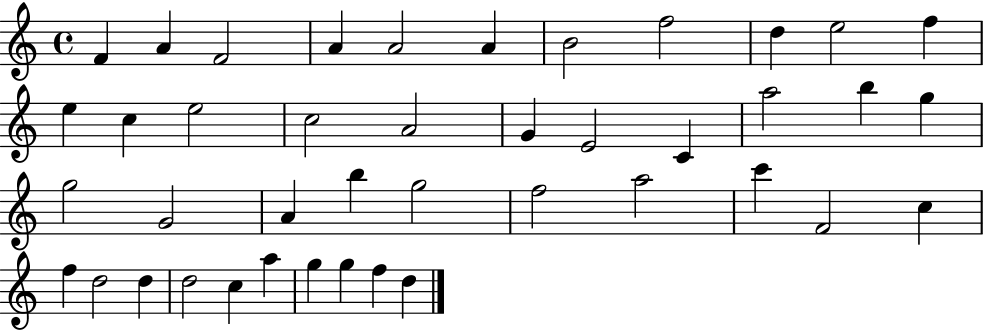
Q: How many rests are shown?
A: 0